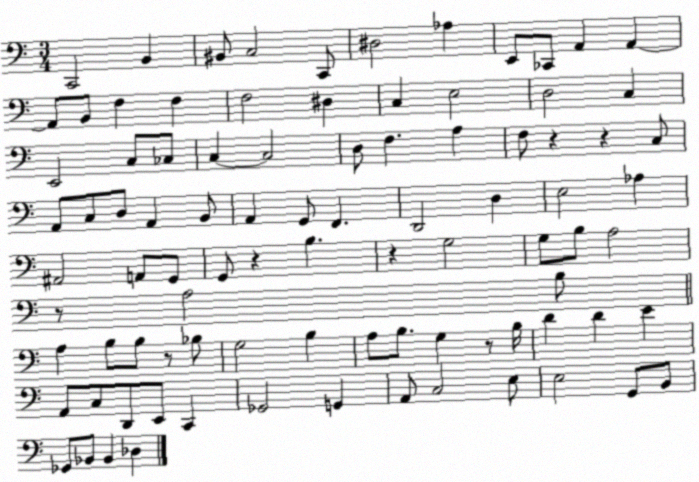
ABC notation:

X:1
T:
M:3/4
L:1/8
K:C clef=bass
C,,4 B,,2 | ^B,, C,4 C,, | ^D,4 _A,2 | E,, _C,, A,,2 A,,2- |
A,, B,, F,2 F,2 | F,4 ^D,2 | C,2 E,4 | D,4 C,2 |
E,,4 C, _C, | C,2- C,4 | D, F,3 A,2 | F, z2 z2 C, |
A,, C, D, A,,2 B,, | A,,2 G,, F,,3 | D,,4 D,2 | E,4 _A,2 |
^A,,4 =A,, G,, | G,, z2 B,3 | z2 G,4 | G, B, A,4 |
z A,4 B, ||
K:Am clef=bass
A,2 B, B, z _B, | G,4 B,2 | A, B,3/2 G,2 z B,/2 | D2 D2 E2 |
A,, C, D,, E,, C,,2 | _G,,4 =G,,2 | A,, C,4 E, | E,4 G,, B,, |
_G,, _B,, _B,,2 _D,2 |]